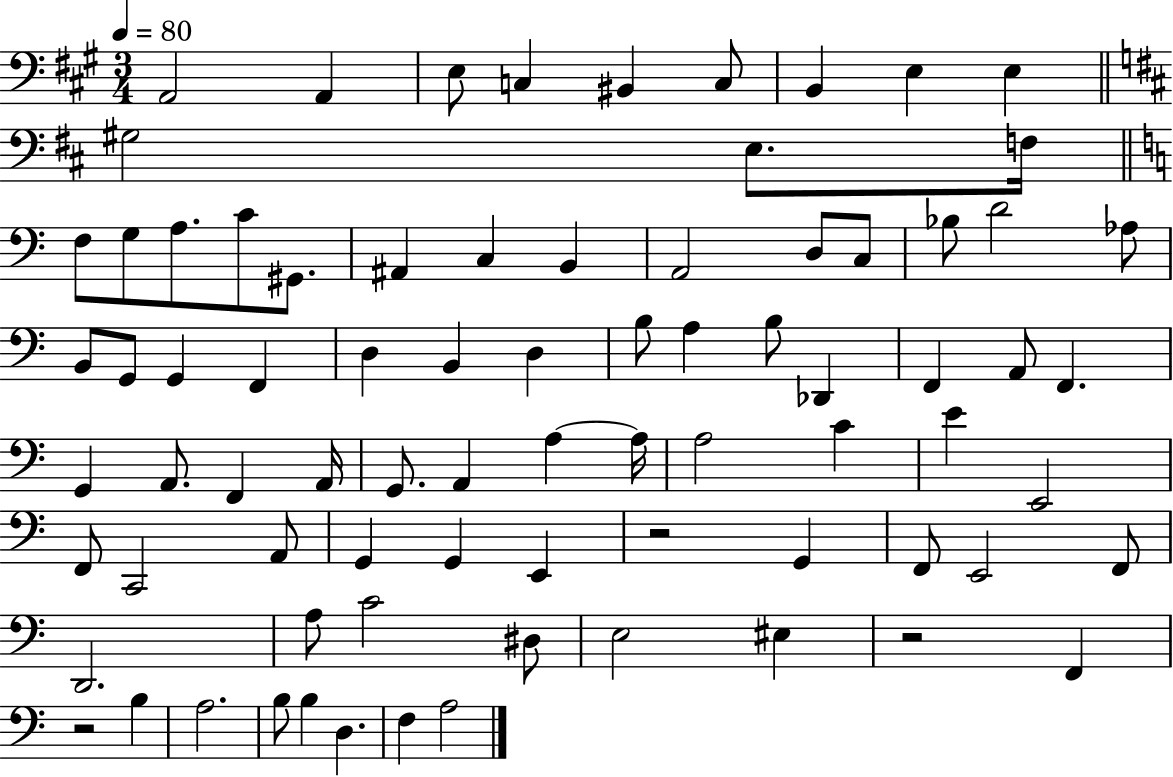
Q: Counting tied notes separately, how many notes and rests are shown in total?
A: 79